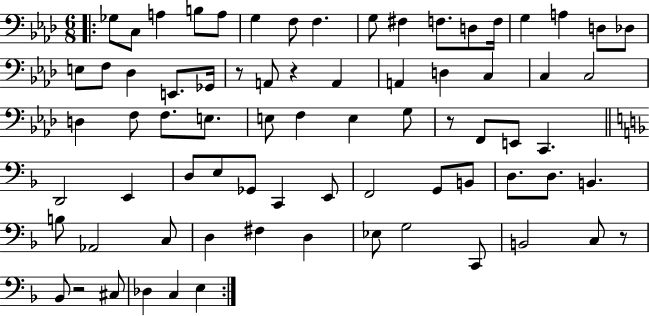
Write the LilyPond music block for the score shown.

{
  \clef bass
  \numericTimeSignature
  \time 6/8
  \key aes \major
  \repeat volta 2 { \bar ".|:" ges8 c8 a4 b8 a8 | g4 f8 f4. | g8 fis4 f8. d8 f16 | g4 a4 d8 des8 | \break e8 f8 des4 e,8. ges,16 | r8 a,8 r4 a,4 | a,4 d4 c4 | c4 c2 | \break d4 f8 f8. e8. | e8 f4 e4 g8 | r8 f,8 e,8 c,4. | \bar "||" \break \key f \major d,2 e,4 | d8 e8 ges,8 c,4 e,8 | f,2 g,8 b,8 | d8. d8. b,4. | \break b8 aes,2 c8 | d4 fis4 d4 | ees8 g2 c,8 | b,2 c8 r8 | \break bes,8 r2 cis8 | des4 c4 e4 | }
}